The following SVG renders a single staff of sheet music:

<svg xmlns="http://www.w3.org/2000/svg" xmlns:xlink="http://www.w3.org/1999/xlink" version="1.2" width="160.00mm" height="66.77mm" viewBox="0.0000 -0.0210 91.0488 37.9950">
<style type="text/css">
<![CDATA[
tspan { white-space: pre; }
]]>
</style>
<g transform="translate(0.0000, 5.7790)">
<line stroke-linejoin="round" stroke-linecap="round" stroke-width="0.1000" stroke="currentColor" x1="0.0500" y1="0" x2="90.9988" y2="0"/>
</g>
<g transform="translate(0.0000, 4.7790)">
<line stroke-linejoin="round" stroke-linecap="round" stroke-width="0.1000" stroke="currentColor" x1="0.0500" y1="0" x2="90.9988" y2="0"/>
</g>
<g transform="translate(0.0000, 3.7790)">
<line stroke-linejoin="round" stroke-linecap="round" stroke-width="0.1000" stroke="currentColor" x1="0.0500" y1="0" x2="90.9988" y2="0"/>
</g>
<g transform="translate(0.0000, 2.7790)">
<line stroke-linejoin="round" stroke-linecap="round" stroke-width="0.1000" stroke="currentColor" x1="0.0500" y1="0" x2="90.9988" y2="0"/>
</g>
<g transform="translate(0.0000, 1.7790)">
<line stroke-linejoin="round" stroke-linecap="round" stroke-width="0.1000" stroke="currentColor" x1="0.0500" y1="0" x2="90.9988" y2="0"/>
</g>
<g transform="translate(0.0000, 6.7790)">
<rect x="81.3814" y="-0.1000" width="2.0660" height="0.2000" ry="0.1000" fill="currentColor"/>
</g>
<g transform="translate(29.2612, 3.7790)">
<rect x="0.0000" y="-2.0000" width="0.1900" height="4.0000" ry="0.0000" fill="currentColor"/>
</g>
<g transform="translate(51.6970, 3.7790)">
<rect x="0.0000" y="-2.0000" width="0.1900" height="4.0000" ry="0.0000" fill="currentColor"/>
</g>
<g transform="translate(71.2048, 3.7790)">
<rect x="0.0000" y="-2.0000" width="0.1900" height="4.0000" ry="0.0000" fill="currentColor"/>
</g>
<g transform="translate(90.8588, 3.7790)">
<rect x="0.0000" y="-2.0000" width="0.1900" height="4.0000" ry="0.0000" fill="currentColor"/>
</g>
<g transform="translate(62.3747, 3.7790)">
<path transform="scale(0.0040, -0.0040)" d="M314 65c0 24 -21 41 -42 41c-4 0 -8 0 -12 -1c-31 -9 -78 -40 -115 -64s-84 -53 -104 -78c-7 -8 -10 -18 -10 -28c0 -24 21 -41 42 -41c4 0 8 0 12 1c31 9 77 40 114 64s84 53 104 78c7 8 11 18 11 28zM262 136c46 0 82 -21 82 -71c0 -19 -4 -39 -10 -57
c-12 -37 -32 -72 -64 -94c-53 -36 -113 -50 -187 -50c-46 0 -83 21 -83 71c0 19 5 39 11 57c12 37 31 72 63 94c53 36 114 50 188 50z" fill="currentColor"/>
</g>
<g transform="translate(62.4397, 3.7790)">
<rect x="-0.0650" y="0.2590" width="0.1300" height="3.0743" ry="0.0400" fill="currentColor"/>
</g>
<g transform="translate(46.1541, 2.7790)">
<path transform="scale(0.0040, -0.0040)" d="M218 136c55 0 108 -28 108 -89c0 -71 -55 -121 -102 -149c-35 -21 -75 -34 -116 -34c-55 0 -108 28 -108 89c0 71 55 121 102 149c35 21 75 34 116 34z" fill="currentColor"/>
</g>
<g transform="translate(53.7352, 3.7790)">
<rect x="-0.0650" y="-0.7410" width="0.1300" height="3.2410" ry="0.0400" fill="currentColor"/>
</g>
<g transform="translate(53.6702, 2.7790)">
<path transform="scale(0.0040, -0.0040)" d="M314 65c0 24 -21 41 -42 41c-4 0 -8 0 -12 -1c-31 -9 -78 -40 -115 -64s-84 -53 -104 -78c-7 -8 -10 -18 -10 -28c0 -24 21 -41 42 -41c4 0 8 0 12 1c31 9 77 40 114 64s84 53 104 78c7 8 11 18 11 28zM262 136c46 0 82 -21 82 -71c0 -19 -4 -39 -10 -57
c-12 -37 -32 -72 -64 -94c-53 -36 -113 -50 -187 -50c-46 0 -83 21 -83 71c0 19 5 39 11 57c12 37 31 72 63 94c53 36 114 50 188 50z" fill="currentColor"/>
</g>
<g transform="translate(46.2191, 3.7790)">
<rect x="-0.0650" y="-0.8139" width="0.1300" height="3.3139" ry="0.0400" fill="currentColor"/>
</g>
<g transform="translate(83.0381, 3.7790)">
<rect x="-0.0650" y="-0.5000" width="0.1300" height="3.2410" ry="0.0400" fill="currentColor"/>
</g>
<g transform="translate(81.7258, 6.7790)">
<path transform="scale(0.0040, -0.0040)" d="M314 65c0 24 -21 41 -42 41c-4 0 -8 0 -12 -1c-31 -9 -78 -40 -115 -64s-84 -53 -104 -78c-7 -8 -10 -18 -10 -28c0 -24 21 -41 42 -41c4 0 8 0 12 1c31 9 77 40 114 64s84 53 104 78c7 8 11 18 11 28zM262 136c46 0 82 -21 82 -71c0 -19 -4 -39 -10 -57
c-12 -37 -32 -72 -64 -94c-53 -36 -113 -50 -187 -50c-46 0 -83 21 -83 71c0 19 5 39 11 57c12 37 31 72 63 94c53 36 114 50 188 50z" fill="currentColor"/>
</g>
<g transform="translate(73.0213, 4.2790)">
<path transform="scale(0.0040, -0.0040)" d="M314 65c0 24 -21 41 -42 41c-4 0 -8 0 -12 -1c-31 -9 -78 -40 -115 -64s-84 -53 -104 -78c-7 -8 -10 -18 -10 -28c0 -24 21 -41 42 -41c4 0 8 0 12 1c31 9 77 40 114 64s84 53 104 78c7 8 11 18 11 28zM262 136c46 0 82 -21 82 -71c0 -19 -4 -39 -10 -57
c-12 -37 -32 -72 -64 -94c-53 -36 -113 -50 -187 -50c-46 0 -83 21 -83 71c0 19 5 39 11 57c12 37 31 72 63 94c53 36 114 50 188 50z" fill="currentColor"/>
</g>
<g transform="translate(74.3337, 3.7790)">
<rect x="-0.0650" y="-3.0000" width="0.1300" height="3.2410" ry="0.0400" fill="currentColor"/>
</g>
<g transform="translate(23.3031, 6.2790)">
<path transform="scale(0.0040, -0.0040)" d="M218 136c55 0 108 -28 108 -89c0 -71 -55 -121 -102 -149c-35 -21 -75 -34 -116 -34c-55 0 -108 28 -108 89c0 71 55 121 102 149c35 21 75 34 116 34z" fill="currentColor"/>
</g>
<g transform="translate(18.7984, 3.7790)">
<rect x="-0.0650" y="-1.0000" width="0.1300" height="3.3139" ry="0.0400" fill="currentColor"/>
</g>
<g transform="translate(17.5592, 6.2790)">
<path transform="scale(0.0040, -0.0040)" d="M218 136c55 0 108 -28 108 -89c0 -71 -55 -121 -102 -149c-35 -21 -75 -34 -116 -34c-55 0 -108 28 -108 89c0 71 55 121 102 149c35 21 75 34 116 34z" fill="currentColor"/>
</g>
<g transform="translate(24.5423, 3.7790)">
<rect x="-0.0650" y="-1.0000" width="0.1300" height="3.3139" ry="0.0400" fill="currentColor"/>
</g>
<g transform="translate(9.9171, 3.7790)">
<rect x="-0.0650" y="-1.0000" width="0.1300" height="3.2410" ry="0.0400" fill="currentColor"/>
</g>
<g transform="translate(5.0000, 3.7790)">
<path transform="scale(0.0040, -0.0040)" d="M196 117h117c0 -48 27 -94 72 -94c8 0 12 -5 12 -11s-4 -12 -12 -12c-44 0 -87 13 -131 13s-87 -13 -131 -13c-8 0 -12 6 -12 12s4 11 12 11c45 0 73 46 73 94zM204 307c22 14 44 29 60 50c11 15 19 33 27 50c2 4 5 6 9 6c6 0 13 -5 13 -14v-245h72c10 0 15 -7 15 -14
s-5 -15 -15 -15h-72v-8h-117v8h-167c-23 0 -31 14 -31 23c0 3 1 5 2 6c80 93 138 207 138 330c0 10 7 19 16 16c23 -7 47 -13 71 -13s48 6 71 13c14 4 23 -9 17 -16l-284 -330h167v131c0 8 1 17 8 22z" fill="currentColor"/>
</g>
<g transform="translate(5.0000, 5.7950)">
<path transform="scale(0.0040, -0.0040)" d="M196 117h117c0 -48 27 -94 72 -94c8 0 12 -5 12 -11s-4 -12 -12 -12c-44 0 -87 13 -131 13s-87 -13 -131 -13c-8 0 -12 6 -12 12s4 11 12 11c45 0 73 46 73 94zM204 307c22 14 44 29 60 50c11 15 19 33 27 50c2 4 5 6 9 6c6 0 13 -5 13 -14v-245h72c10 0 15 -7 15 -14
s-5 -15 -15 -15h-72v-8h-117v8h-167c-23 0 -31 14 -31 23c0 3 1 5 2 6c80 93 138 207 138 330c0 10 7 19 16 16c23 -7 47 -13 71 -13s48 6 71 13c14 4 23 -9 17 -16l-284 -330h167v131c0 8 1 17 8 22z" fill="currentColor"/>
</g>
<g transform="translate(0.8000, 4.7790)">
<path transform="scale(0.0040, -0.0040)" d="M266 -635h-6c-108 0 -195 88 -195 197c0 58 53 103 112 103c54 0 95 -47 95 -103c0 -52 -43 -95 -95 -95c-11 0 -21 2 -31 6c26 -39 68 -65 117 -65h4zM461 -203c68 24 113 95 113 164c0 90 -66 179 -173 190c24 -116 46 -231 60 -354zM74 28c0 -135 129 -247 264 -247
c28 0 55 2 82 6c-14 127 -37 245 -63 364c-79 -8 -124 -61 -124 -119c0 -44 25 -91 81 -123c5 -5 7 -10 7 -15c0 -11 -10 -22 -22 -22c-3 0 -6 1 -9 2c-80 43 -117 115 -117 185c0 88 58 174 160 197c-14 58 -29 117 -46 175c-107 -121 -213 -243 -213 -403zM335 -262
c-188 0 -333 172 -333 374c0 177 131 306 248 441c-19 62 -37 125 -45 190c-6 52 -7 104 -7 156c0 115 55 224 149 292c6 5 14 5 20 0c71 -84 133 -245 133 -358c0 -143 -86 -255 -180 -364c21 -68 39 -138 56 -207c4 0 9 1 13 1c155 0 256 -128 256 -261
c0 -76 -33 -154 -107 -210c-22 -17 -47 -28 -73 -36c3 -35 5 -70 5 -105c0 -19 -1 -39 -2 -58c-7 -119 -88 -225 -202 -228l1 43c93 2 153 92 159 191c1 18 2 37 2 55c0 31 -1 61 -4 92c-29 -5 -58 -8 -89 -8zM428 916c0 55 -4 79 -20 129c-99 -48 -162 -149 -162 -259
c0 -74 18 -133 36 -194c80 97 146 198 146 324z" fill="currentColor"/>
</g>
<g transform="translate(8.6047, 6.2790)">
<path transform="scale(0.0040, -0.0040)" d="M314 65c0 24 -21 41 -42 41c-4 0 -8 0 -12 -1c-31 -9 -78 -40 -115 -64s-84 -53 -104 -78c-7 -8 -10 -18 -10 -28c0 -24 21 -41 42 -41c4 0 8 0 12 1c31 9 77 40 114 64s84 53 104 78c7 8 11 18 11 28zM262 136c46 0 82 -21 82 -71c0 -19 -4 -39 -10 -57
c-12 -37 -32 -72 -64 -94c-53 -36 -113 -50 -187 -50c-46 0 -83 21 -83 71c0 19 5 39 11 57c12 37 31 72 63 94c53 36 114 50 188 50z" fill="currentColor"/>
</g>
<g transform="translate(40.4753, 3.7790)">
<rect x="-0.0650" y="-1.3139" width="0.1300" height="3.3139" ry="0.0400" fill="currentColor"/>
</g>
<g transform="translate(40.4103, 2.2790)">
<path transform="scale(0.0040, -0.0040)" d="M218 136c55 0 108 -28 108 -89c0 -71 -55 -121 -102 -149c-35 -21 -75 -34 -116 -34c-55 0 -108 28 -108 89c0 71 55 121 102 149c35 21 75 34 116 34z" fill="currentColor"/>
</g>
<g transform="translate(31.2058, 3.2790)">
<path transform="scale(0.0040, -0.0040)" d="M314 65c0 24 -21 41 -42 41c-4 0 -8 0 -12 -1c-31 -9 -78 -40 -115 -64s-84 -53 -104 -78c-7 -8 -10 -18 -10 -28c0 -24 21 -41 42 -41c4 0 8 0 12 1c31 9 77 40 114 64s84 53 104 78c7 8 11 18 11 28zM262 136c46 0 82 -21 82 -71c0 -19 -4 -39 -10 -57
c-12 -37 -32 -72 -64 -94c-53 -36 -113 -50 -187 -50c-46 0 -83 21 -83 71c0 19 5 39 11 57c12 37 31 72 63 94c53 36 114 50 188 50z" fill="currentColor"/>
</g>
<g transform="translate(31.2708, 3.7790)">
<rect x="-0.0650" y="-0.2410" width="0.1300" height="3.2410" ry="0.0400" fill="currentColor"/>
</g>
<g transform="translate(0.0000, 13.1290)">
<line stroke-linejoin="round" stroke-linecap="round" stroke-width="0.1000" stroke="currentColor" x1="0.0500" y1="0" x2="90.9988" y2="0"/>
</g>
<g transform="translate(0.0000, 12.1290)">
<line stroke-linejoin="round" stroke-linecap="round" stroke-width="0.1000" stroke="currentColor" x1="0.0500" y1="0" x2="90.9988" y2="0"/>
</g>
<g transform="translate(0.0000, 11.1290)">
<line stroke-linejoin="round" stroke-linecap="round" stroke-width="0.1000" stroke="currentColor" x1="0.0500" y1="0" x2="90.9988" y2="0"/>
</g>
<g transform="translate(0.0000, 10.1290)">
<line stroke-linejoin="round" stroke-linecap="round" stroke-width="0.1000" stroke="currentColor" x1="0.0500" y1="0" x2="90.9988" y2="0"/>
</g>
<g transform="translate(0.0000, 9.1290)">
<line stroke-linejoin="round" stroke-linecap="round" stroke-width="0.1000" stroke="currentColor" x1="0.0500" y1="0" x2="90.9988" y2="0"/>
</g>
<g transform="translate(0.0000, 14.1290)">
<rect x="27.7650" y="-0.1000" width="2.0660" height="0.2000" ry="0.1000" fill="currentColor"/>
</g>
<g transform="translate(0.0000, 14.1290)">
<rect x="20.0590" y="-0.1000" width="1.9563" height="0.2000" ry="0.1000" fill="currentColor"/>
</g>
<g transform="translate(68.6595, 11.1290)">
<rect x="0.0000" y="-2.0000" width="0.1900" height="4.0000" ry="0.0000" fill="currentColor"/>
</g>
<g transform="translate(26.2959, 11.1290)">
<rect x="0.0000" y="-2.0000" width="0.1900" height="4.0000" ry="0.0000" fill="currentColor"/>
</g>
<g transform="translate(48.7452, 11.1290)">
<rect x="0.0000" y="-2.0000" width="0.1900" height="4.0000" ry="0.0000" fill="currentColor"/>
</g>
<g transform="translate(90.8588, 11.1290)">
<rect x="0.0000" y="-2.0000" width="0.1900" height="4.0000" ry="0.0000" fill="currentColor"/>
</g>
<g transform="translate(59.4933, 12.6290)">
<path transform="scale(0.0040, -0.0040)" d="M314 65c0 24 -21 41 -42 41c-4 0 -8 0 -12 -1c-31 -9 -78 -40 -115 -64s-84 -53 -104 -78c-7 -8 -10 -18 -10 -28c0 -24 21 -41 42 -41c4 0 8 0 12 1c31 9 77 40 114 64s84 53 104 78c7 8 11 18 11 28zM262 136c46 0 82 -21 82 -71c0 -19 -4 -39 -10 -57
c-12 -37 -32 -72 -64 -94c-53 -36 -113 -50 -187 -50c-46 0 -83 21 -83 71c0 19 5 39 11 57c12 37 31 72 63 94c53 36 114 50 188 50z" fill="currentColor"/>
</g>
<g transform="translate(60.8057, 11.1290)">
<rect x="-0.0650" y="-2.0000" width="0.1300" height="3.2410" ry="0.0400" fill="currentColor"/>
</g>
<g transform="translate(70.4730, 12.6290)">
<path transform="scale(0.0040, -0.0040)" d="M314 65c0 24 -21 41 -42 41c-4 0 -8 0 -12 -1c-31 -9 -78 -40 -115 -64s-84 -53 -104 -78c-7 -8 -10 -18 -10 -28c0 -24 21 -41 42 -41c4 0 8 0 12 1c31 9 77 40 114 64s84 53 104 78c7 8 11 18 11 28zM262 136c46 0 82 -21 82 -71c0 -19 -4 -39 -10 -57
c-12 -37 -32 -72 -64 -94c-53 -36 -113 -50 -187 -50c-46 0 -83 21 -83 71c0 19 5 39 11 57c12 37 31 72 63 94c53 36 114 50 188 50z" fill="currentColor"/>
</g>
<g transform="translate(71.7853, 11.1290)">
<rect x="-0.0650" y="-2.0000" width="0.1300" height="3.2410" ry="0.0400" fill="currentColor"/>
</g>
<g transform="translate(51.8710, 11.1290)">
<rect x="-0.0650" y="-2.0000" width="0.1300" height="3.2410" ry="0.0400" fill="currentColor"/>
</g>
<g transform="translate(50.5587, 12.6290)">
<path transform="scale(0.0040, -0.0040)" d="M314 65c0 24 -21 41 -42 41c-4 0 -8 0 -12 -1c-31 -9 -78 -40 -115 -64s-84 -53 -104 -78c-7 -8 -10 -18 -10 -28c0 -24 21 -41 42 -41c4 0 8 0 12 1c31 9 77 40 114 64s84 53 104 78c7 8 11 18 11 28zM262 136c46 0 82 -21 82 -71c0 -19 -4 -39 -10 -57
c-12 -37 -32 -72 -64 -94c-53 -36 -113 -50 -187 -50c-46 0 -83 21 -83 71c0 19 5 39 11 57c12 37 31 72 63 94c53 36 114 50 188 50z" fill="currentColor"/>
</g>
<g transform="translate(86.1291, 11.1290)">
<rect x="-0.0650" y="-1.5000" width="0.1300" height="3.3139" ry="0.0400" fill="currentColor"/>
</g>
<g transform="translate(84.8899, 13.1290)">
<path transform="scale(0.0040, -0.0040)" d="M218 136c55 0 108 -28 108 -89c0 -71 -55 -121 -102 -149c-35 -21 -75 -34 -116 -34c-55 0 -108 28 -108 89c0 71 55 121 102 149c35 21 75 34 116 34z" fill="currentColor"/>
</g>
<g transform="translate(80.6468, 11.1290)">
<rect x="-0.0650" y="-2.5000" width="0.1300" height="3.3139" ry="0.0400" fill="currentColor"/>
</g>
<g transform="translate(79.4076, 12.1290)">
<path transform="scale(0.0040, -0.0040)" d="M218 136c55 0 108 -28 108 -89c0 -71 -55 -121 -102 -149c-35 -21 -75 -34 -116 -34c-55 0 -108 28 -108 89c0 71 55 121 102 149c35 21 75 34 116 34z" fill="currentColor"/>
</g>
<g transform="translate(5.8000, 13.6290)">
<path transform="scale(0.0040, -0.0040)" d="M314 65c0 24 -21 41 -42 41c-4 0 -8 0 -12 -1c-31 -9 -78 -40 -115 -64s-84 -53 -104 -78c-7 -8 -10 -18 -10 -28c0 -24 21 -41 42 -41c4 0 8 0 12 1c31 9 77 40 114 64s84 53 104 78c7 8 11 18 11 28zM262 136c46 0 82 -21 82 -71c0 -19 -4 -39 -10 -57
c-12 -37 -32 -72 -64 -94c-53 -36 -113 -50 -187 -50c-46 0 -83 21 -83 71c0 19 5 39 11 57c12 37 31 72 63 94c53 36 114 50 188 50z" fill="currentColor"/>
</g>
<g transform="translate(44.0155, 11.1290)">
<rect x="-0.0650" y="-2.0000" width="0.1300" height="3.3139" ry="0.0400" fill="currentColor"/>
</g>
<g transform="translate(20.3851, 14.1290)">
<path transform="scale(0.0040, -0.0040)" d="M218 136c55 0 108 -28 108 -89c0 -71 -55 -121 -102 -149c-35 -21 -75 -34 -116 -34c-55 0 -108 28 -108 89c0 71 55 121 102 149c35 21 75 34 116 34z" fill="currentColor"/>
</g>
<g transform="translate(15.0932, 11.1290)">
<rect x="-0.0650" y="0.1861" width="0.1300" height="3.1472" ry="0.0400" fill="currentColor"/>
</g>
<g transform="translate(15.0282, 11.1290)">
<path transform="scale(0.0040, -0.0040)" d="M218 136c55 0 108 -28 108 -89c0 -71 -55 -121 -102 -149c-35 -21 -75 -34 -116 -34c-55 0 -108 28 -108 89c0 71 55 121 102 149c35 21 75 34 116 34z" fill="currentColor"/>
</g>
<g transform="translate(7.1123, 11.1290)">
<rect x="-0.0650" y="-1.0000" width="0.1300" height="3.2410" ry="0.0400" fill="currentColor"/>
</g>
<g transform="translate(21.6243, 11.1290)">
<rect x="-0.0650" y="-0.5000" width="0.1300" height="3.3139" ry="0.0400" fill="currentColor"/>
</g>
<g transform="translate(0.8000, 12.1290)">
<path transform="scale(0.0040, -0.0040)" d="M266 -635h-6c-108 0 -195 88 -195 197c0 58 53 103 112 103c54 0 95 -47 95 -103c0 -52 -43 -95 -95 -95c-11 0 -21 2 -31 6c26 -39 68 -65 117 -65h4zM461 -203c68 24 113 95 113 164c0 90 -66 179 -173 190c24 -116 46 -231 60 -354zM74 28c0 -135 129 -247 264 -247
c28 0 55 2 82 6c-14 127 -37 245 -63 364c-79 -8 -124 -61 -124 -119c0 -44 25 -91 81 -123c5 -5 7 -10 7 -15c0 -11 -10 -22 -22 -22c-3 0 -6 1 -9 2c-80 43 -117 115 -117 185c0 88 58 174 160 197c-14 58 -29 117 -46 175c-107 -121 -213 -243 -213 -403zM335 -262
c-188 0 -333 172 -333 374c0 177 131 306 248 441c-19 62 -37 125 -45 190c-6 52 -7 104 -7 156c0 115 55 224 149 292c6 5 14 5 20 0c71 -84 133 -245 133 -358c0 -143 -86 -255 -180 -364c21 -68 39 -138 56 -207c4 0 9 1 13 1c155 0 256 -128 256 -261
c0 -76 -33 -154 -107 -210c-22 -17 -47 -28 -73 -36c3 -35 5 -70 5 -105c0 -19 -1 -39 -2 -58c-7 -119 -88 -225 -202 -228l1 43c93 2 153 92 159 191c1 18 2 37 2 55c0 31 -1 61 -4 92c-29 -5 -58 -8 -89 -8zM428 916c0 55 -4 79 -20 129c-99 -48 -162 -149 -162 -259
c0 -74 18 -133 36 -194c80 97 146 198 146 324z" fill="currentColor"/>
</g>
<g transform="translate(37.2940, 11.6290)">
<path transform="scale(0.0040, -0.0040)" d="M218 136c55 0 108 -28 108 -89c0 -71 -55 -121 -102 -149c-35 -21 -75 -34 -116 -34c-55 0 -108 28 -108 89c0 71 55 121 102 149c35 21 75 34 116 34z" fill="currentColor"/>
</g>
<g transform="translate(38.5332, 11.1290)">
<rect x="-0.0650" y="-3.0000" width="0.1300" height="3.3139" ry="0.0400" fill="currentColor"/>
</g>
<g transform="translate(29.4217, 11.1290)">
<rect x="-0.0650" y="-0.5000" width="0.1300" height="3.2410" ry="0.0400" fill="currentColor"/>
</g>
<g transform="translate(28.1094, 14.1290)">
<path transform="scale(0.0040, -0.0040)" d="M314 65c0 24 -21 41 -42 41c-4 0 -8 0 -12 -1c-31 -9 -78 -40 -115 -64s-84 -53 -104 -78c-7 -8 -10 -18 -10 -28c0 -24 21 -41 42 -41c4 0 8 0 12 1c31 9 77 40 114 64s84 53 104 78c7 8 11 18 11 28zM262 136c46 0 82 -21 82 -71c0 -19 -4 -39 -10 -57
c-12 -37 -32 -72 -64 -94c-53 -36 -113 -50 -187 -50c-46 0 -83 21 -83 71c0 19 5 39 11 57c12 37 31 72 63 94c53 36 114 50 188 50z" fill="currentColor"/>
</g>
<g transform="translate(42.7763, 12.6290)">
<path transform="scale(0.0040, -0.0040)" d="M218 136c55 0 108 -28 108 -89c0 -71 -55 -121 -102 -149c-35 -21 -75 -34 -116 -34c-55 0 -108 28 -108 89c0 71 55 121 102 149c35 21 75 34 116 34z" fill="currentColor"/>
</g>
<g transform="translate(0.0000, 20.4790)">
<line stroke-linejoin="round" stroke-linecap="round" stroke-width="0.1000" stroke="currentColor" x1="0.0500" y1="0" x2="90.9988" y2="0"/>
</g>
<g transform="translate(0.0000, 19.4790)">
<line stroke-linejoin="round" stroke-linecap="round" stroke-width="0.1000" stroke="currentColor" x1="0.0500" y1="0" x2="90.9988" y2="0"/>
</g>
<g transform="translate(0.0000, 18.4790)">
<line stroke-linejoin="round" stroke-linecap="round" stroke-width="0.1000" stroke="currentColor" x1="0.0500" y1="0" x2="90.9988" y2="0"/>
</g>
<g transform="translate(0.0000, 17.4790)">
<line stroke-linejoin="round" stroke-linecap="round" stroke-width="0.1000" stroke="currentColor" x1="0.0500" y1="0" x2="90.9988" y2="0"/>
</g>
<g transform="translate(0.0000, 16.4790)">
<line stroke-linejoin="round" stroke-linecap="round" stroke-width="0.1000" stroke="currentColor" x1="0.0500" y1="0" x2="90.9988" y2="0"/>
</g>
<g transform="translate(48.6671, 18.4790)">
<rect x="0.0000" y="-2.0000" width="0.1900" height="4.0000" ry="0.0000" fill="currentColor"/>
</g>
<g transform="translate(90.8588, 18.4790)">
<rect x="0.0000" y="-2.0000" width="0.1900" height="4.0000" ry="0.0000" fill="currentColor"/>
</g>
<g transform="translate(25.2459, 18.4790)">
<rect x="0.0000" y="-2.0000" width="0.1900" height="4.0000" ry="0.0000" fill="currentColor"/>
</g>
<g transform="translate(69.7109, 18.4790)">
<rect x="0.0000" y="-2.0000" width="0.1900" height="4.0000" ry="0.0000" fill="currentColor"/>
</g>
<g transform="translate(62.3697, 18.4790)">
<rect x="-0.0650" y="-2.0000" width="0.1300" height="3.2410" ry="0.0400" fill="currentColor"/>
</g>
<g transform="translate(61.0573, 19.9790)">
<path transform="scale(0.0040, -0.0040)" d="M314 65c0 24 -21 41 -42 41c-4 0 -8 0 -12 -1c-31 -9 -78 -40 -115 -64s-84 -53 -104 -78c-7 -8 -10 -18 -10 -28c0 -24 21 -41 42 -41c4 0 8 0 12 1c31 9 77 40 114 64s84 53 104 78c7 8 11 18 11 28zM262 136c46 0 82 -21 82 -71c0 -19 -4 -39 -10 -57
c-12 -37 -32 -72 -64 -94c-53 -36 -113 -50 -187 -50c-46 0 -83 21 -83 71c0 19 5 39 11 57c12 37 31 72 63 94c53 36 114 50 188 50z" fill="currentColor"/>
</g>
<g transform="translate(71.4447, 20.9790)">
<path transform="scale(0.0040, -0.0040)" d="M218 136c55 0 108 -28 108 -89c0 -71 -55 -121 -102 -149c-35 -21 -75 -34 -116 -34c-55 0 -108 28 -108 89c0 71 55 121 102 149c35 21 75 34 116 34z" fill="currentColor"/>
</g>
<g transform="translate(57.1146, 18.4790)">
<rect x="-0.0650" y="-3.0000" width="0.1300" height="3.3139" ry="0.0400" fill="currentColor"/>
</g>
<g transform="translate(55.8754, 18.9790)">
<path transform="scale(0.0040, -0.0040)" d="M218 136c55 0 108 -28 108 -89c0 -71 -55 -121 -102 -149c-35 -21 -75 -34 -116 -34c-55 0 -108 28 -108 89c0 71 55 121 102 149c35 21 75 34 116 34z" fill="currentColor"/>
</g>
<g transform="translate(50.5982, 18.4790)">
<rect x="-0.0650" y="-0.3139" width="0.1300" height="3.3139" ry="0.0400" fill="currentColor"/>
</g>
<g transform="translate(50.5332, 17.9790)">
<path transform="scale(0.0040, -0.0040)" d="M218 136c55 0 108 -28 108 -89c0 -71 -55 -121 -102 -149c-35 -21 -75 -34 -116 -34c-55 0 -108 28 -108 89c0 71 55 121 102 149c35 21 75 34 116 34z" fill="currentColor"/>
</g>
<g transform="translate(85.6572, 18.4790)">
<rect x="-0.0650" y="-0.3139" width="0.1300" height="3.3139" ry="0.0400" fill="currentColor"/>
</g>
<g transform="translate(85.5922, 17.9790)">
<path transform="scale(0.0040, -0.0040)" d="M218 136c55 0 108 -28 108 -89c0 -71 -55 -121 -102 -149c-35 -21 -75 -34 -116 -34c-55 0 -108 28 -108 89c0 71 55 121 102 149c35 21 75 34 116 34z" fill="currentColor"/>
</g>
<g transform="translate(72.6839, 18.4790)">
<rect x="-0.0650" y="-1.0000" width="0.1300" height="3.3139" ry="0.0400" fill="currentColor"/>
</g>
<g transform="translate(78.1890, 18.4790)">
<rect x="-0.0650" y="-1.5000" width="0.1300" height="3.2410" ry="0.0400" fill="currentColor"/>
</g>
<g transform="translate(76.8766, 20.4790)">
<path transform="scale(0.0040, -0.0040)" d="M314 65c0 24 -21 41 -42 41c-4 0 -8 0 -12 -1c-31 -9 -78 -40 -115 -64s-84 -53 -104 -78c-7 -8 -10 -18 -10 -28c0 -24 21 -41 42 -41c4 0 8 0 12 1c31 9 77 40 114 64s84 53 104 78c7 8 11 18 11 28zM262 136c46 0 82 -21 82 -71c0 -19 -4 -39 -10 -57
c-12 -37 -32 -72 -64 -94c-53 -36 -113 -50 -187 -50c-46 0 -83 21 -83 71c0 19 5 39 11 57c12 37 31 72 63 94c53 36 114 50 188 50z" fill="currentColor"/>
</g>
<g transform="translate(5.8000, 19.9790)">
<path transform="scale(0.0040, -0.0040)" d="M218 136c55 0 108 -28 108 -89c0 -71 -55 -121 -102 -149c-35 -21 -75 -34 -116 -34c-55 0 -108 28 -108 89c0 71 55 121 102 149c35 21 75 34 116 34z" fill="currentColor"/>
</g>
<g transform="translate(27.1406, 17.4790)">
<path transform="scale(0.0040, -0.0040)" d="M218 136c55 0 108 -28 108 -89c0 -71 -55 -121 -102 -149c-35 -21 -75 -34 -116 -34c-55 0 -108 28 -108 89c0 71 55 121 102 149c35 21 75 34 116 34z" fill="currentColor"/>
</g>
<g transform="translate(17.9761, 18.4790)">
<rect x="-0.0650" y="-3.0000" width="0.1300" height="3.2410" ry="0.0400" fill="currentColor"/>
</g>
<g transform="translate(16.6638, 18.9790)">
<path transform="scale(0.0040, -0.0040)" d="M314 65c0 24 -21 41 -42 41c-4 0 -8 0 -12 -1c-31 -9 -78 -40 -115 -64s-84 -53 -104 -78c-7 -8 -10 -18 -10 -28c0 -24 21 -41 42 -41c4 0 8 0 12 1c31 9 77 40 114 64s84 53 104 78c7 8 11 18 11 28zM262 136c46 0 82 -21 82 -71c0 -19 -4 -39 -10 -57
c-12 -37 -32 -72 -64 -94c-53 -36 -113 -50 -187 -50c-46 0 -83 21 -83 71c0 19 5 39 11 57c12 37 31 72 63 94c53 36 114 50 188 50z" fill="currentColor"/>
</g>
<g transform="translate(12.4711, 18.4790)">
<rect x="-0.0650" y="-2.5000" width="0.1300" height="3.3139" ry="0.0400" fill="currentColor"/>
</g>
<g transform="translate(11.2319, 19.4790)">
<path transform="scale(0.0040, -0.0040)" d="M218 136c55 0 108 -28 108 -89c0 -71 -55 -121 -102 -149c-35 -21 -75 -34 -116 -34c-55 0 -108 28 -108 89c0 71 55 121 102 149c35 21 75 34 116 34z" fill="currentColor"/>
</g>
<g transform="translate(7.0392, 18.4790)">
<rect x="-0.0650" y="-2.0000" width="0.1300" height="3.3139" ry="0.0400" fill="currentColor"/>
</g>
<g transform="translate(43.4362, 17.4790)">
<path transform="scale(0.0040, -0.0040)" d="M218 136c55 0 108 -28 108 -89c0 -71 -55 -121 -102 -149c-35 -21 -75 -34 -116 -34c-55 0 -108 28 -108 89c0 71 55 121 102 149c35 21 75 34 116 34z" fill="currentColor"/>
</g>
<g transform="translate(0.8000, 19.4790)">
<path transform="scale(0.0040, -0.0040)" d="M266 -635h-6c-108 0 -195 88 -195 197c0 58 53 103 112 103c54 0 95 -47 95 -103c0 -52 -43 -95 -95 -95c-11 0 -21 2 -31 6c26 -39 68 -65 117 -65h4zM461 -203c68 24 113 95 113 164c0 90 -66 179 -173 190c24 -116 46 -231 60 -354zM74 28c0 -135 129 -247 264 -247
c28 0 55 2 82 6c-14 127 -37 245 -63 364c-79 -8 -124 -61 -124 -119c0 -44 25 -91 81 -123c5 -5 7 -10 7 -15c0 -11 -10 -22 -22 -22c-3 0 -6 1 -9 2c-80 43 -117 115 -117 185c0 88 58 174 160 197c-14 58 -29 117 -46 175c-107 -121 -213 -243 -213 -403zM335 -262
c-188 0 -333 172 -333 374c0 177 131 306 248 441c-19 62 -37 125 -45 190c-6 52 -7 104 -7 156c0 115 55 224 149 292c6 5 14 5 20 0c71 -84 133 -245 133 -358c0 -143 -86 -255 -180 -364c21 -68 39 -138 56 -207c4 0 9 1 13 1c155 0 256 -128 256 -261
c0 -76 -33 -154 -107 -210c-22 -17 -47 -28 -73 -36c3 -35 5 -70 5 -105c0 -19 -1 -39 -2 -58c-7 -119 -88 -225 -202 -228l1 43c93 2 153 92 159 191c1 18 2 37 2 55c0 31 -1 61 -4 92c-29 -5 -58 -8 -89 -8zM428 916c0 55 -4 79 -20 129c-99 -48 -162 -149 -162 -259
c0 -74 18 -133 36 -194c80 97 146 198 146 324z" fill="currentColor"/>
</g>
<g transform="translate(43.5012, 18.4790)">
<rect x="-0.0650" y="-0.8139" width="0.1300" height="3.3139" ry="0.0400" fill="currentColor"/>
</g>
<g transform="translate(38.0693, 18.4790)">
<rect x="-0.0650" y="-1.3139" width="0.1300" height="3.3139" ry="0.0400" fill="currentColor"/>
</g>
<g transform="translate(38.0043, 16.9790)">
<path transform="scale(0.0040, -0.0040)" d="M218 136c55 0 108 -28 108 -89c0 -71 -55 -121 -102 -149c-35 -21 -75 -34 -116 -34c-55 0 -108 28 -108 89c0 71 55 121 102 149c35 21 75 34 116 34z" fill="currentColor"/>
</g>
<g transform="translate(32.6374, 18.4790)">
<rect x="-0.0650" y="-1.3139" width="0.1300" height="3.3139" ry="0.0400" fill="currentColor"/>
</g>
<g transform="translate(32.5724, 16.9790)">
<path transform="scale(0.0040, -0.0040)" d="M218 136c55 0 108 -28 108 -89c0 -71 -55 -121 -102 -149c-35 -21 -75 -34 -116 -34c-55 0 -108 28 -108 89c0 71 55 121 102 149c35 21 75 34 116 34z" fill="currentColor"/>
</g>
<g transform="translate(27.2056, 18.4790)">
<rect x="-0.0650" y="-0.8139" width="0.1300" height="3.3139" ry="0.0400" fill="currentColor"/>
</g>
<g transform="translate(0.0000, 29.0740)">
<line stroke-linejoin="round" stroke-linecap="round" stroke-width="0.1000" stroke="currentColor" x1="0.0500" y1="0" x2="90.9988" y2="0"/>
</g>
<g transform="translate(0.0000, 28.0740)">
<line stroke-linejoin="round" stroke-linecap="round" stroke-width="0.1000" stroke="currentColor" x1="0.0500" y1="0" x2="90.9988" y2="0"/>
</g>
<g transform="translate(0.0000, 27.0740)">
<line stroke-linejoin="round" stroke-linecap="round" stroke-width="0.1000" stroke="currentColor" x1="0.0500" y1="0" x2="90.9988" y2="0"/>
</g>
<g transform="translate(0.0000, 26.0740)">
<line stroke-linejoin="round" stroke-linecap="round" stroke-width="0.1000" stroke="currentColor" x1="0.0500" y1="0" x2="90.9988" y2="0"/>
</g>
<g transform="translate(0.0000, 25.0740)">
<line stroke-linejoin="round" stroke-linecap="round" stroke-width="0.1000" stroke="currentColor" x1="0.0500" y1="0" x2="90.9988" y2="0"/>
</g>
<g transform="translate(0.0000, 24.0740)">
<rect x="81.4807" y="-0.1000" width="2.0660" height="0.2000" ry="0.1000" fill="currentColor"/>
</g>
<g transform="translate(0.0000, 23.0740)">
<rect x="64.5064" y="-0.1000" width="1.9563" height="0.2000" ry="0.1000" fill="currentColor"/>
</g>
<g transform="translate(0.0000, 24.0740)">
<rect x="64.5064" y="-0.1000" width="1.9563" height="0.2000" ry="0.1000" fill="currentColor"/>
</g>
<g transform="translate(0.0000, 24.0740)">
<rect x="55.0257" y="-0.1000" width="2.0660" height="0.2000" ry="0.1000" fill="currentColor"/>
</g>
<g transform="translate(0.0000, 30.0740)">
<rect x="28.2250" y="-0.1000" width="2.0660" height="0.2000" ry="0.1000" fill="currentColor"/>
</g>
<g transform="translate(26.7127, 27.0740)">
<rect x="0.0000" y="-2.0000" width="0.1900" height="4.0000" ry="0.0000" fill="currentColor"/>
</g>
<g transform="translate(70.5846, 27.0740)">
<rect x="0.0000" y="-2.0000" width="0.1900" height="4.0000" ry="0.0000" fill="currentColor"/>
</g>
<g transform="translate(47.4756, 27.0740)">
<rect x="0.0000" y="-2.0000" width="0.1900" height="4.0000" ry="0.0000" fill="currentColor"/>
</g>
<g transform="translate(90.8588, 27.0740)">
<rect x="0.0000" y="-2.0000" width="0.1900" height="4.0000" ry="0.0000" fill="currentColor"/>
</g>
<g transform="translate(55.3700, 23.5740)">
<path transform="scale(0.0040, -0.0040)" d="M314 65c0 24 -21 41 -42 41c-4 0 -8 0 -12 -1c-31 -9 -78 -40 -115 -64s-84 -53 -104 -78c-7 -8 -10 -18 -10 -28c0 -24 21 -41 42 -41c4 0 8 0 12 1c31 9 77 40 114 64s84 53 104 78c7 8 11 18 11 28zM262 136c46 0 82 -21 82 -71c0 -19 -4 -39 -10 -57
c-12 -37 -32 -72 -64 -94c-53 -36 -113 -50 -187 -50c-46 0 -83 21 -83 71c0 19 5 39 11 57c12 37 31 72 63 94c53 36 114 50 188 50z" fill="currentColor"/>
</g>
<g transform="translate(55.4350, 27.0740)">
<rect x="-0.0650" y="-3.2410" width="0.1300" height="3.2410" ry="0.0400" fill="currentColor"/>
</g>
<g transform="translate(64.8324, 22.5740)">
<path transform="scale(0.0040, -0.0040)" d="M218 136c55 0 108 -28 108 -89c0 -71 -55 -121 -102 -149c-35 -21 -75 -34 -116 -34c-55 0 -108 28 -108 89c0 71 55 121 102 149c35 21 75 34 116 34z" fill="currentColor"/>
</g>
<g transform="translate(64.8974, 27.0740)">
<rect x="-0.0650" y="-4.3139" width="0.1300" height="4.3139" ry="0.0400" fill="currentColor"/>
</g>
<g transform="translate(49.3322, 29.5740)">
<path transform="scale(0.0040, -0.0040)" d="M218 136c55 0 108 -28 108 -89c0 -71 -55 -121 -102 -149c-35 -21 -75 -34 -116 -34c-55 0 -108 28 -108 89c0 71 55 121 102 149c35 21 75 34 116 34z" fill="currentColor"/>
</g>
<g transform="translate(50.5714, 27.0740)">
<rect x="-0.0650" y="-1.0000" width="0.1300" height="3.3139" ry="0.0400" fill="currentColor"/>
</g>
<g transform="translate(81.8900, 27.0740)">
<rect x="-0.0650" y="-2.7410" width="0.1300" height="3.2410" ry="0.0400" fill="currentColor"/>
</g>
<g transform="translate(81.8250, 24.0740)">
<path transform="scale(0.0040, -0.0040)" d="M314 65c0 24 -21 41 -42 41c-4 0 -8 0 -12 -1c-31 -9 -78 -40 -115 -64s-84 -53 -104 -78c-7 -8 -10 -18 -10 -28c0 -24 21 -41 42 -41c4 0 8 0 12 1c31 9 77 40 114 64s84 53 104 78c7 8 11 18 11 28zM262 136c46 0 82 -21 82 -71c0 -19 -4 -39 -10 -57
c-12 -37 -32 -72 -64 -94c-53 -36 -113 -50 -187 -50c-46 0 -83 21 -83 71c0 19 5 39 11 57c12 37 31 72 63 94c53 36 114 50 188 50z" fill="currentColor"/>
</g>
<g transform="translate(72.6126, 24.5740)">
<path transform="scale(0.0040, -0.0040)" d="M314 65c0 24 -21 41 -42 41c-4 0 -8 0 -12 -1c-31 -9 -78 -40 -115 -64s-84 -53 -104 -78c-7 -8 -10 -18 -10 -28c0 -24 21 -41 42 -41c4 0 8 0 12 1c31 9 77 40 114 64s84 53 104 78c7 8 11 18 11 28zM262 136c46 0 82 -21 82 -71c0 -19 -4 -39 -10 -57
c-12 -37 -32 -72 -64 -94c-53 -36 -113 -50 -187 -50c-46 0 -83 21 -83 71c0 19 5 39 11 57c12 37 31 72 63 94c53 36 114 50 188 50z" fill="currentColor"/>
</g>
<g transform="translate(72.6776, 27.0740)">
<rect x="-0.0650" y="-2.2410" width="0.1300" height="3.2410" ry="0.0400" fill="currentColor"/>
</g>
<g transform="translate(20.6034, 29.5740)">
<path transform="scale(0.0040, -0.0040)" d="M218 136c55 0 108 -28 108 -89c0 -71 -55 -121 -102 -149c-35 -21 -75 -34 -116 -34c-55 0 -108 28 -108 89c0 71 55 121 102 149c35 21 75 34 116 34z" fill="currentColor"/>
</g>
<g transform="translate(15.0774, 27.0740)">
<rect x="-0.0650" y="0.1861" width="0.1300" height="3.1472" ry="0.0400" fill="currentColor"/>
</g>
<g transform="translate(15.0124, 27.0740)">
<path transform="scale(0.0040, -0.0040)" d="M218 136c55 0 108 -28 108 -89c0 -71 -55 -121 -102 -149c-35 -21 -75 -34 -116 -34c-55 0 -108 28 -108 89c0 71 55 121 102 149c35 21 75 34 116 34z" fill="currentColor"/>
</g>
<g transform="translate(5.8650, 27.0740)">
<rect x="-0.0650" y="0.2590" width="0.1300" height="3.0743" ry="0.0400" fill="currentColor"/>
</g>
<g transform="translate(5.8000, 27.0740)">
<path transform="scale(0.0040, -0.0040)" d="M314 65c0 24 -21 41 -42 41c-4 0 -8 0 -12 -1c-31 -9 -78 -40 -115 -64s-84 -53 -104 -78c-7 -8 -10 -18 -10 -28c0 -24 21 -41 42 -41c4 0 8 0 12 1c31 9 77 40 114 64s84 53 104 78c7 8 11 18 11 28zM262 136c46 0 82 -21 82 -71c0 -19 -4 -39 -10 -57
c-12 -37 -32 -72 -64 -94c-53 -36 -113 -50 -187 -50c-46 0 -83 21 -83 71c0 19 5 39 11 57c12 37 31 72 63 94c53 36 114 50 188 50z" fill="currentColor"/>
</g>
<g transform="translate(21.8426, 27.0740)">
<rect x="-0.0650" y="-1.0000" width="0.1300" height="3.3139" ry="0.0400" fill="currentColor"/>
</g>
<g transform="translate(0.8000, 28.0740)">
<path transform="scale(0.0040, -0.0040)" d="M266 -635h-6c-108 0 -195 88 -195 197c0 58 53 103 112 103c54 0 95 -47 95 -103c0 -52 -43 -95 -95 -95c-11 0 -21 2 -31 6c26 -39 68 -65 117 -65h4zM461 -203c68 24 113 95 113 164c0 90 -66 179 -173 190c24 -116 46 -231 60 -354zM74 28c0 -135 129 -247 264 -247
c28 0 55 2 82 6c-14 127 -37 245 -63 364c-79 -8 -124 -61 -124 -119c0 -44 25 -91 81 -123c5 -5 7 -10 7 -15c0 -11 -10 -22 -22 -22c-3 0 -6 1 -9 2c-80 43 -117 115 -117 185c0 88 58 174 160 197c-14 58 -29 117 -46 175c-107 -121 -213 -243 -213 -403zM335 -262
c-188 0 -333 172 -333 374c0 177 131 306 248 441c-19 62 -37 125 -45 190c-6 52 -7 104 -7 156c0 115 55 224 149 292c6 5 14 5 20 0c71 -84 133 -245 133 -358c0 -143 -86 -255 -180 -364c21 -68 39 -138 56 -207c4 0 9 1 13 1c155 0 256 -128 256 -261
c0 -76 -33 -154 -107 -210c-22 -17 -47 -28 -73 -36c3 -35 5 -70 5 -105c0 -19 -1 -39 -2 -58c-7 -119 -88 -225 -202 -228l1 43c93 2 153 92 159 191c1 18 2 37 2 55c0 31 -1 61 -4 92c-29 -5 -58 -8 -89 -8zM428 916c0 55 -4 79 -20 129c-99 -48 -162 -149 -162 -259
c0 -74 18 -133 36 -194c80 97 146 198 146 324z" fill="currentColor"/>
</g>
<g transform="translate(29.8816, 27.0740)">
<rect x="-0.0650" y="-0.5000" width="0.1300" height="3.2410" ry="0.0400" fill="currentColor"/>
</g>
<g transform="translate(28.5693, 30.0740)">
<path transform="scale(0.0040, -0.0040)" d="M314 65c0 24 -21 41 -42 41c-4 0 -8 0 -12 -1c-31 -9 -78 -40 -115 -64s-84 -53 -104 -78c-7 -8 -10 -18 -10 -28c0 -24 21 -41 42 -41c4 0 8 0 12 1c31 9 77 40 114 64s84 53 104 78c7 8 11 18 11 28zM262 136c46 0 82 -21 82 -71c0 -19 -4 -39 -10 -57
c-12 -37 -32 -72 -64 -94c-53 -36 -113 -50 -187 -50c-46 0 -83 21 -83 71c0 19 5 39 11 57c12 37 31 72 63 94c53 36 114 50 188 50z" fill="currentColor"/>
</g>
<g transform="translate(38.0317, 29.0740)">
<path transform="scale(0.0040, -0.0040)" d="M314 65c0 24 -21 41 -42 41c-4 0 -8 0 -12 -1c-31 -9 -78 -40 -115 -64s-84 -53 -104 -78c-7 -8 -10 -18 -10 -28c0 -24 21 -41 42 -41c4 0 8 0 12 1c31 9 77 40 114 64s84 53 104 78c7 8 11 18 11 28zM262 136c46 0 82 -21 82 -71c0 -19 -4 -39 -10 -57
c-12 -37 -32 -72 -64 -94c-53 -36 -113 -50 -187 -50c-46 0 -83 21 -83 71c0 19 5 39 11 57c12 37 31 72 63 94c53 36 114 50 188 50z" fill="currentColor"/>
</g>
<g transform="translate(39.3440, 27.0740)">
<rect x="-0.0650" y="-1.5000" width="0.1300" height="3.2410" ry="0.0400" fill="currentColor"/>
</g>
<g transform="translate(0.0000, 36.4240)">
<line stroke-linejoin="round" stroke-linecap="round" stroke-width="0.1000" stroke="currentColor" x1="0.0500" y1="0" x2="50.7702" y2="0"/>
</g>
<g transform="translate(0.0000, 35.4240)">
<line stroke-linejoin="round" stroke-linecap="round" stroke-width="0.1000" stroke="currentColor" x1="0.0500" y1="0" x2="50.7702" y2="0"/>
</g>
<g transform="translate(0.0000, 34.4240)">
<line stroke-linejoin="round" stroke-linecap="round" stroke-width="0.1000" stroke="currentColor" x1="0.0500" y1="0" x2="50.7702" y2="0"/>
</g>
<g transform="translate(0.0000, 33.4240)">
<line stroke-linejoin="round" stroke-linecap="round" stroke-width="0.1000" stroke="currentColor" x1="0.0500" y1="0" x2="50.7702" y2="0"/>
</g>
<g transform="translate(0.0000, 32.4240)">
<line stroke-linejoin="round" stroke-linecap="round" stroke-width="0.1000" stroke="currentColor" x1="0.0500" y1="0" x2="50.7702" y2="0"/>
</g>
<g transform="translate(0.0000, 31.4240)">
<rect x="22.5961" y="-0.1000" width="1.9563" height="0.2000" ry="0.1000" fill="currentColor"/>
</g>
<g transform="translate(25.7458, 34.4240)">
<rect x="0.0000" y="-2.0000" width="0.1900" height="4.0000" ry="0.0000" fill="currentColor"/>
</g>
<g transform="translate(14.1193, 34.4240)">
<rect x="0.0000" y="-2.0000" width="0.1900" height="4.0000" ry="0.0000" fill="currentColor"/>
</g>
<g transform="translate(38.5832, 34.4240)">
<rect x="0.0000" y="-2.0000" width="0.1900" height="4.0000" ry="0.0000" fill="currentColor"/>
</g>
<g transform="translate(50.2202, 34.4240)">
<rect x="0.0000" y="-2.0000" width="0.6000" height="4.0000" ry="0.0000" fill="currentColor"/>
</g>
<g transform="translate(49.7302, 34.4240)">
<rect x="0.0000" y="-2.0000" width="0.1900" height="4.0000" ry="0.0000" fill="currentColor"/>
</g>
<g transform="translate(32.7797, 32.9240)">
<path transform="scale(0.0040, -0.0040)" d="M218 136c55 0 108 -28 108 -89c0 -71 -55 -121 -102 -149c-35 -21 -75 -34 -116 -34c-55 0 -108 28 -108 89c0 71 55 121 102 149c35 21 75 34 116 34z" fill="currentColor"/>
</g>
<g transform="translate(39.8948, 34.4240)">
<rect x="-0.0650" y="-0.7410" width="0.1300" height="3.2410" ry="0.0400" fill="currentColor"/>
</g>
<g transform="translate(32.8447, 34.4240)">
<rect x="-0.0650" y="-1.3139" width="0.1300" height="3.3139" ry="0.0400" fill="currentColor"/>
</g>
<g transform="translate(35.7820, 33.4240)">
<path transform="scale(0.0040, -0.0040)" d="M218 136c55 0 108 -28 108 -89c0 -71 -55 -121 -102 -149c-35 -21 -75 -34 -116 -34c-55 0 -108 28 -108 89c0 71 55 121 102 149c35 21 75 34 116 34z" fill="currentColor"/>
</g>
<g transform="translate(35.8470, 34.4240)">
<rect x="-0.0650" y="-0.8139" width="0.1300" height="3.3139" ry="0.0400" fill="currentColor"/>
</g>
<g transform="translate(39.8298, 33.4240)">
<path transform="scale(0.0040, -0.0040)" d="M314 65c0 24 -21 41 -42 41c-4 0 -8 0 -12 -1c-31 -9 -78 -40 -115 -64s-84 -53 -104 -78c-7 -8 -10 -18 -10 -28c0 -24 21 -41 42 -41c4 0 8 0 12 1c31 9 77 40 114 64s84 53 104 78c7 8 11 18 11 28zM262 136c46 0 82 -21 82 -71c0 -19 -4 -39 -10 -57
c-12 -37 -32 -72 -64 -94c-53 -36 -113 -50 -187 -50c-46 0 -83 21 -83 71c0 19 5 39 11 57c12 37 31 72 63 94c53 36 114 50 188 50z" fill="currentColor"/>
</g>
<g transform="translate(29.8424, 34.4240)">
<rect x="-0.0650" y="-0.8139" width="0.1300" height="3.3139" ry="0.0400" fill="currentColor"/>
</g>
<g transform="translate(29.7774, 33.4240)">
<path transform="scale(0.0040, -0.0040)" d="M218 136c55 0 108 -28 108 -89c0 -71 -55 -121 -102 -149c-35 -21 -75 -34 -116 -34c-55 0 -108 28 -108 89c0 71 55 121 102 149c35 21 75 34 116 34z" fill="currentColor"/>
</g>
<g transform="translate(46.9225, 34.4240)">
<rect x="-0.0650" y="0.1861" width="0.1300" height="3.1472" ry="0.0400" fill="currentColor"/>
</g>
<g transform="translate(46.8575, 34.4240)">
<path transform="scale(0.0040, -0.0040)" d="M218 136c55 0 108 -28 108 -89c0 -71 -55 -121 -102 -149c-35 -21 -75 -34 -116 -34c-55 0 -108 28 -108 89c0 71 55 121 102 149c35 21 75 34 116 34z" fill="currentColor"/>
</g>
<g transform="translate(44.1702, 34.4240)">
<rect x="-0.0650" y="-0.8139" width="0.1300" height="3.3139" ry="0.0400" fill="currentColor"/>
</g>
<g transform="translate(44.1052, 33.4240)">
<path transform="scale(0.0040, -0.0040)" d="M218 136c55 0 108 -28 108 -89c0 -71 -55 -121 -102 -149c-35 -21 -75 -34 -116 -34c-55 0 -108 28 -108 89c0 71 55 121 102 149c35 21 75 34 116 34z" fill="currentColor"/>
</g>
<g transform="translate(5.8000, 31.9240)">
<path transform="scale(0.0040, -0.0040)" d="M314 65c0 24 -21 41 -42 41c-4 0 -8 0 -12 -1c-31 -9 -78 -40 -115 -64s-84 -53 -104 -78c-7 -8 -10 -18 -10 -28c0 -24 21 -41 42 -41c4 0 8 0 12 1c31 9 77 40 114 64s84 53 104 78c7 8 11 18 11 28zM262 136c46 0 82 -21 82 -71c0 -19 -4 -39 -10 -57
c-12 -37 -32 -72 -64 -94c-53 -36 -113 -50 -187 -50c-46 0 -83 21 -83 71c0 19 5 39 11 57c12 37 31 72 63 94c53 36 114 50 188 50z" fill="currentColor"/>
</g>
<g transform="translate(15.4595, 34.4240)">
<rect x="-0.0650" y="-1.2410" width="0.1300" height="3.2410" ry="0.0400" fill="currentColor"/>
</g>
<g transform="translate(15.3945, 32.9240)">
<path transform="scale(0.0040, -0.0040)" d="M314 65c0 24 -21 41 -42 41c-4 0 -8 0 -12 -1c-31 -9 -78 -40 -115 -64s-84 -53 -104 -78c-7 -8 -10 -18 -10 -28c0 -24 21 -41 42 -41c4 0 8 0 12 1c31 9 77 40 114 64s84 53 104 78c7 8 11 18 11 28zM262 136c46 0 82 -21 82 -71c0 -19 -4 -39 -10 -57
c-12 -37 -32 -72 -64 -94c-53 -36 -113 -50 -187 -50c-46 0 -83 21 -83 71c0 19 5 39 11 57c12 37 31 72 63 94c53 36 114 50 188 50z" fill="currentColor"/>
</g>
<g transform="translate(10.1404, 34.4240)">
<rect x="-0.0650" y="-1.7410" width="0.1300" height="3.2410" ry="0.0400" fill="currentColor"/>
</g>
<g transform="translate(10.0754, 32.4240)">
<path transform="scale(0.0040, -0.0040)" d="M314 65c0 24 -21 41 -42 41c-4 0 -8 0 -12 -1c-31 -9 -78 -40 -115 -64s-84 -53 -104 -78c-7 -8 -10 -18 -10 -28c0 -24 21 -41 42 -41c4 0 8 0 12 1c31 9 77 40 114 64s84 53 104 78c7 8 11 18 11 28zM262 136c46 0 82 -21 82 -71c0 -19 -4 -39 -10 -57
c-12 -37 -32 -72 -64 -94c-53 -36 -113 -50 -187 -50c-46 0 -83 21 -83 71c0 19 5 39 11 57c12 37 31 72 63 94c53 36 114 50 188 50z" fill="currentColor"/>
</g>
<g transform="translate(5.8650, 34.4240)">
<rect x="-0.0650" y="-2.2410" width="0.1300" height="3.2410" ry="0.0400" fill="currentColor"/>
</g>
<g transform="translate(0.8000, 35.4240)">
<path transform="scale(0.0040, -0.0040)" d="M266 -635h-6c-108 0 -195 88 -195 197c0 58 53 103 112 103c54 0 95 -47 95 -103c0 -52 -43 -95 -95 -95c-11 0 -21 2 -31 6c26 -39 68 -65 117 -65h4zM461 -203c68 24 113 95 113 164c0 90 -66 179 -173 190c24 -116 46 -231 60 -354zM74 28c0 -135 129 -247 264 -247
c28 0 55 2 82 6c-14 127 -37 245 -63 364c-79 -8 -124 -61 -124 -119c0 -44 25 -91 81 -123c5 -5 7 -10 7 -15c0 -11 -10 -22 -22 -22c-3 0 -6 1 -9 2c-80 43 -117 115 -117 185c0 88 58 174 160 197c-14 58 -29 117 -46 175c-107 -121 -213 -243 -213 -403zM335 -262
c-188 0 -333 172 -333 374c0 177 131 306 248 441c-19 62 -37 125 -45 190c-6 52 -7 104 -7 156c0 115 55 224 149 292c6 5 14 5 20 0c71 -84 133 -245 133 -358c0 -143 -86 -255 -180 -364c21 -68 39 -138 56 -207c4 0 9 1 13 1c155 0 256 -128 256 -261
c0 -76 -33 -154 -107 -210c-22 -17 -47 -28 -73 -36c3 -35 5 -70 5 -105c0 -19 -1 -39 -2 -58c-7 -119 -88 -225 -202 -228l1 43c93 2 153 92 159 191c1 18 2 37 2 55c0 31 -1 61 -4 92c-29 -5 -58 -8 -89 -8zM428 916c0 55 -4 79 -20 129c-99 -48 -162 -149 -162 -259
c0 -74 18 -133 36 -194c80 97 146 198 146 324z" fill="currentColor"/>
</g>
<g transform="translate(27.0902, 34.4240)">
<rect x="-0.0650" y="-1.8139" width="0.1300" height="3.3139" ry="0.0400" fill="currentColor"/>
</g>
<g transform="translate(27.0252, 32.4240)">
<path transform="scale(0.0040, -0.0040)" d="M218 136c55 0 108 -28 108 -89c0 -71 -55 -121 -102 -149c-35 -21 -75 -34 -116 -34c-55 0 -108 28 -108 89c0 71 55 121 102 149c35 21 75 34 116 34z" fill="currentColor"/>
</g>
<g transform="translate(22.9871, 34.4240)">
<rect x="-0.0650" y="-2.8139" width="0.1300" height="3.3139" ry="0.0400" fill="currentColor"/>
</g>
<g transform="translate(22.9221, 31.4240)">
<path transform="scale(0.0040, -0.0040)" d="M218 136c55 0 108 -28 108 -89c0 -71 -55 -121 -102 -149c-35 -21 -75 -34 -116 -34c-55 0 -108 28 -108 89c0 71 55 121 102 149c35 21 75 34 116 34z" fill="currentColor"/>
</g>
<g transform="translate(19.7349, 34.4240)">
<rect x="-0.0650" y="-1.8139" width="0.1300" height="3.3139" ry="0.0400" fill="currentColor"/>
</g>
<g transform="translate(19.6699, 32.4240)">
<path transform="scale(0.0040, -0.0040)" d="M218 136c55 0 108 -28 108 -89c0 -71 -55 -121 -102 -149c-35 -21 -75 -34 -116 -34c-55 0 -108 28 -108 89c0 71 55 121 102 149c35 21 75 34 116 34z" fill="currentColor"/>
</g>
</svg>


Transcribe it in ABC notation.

X:1
T:
M:4/4
L:1/8
K:C
D4 D2 D2 | c4 e2 d2 | d4 B4 | A4 C4 |
D4 B2 C2 | C4 A2 F2 | F4 F4 | F4 G2 E2 |
F2 G2 A4 | d2 e2 e2 d2 | c2 A2 F4 | D2 E4 c2 |
B4 B2 D2 | C4 E4 | D2 b4 d'2 | g4 a4 |
g4 f4 | e4 f2 a2 | f2 d2 e2 d2 | d4 d2 B2 |]